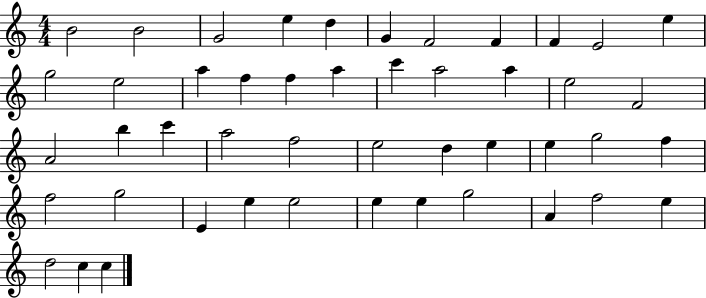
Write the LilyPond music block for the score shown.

{
  \clef treble
  \numericTimeSignature
  \time 4/4
  \key c \major
  b'2 b'2 | g'2 e''4 d''4 | g'4 f'2 f'4 | f'4 e'2 e''4 | \break g''2 e''2 | a''4 f''4 f''4 a''4 | c'''4 a''2 a''4 | e''2 f'2 | \break a'2 b''4 c'''4 | a''2 f''2 | e''2 d''4 e''4 | e''4 g''2 f''4 | \break f''2 g''2 | e'4 e''4 e''2 | e''4 e''4 g''2 | a'4 f''2 e''4 | \break d''2 c''4 c''4 | \bar "|."
}